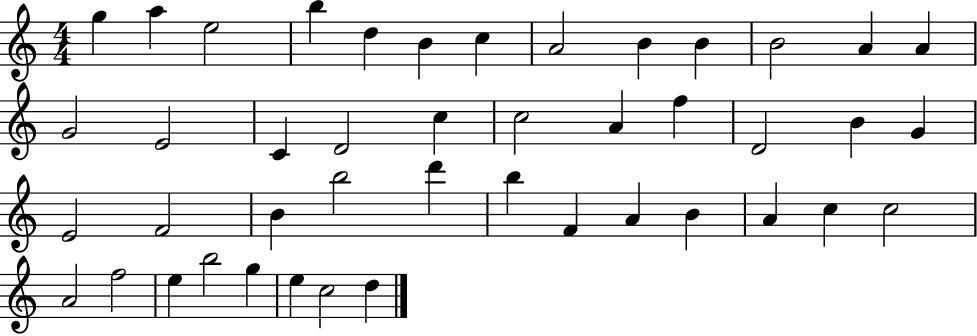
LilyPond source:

{
  \clef treble
  \numericTimeSignature
  \time 4/4
  \key c \major
  g''4 a''4 e''2 | b''4 d''4 b'4 c''4 | a'2 b'4 b'4 | b'2 a'4 a'4 | \break g'2 e'2 | c'4 d'2 c''4 | c''2 a'4 f''4 | d'2 b'4 g'4 | \break e'2 f'2 | b'4 b''2 d'''4 | b''4 f'4 a'4 b'4 | a'4 c''4 c''2 | \break a'2 f''2 | e''4 b''2 g''4 | e''4 c''2 d''4 | \bar "|."
}